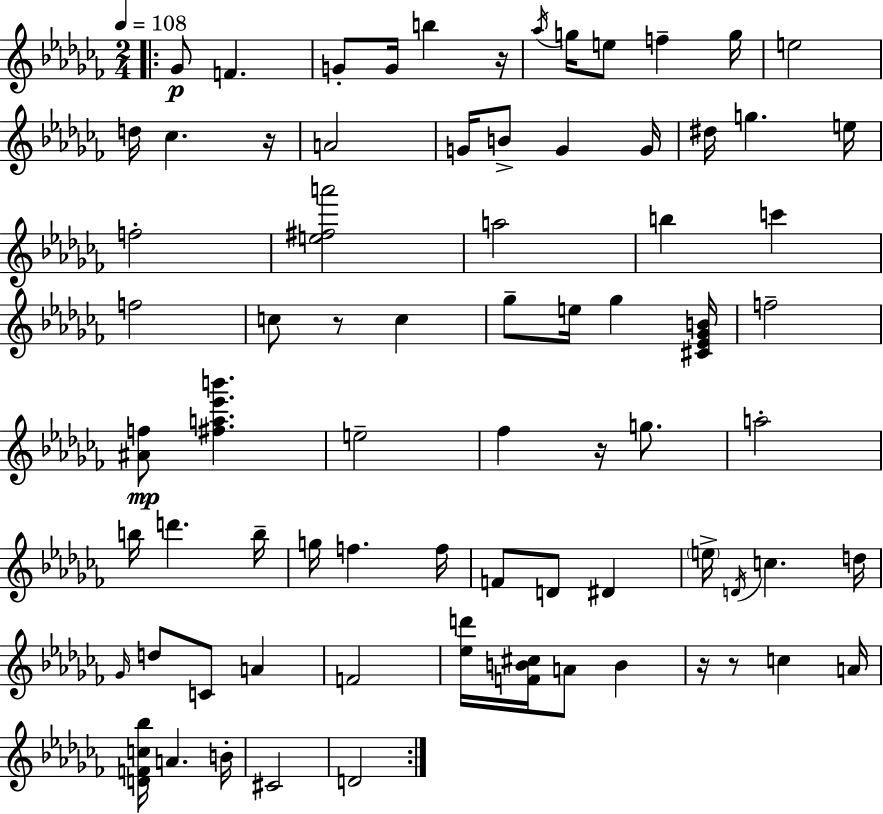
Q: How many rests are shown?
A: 6